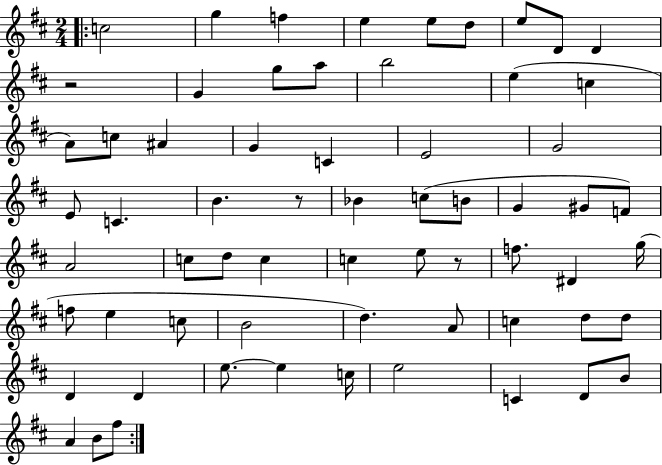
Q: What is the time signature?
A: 2/4